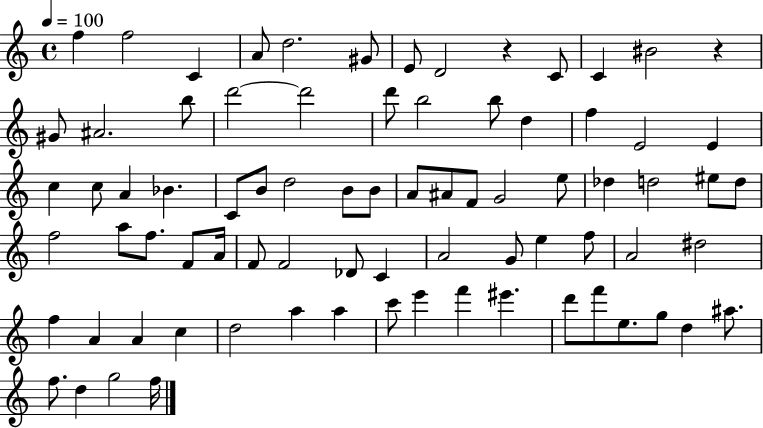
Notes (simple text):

F5/q F5/h C4/q A4/e D5/h. G#4/e E4/e D4/h R/q C4/e C4/q B#4/h R/q G#4/e A#4/h. B5/e D6/h D6/h D6/e B5/h B5/e D5/q F5/q E4/h E4/q C5/q C5/e A4/q Bb4/q. C4/e B4/e D5/h B4/e B4/e A4/e A#4/e F4/e G4/h E5/e Db5/q D5/h E#5/e D5/e F5/h A5/e F5/e. F4/e A4/s F4/e F4/h Db4/e C4/q A4/h G4/e E5/q F5/e A4/h D#5/h F5/q A4/q A4/q C5/q D5/h A5/q A5/q C6/e E6/q F6/q E#6/q. D6/e F6/e E5/e. G5/e D5/q A#5/e. F5/e. D5/q G5/h F5/s